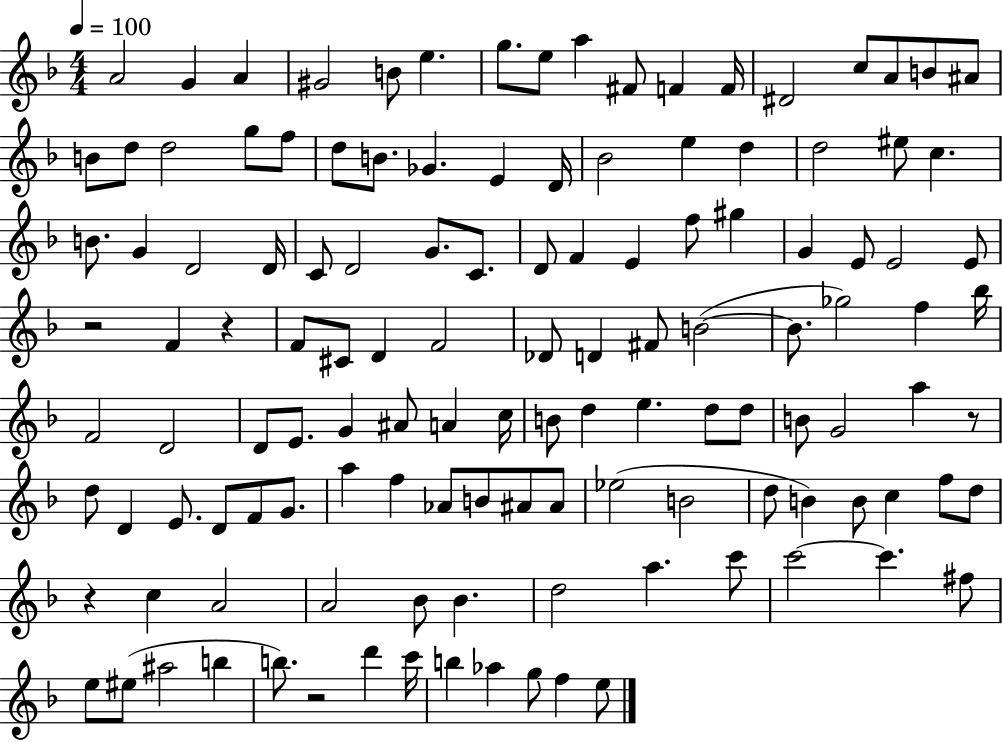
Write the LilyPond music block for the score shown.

{
  \clef treble
  \numericTimeSignature
  \time 4/4
  \key f \major
  \tempo 4 = 100
  a'2 g'4 a'4 | gis'2 b'8 e''4. | g''8. e''8 a''4 fis'8 f'4 f'16 | dis'2 c''8 a'8 b'8 ais'8 | \break b'8 d''8 d''2 g''8 f''8 | d''8 b'8. ges'4. e'4 d'16 | bes'2 e''4 d''4 | d''2 eis''8 c''4. | \break b'8. g'4 d'2 d'16 | c'8 d'2 g'8. c'8. | d'8 f'4 e'4 f''8 gis''4 | g'4 e'8 e'2 e'8 | \break r2 f'4 r4 | f'8 cis'8 d'4 f'2 | des'8 d'4 fis'8 b'2~( | b'8. ges''2) f''4 bes''16 | \break f'2 d'2 | d'8 e'8. g'4 ais'8 a'4 c''16 | b'8 d''4 e''4. d''8 d''8 | b'8 g'2 a''4 r8 | \break d''8 d'4 e'8. d'8 f'8 g'8. | a''4 f''4 aes'8 b'8 ais'8 ais'8 | ees''2( b'2 | d''8 b'4) b'8 c''4 f''8 d''8 | \break r4 c''4 a'2 | a'2 bes'8 bes'4. | d''2 a''4. c'''8 | c'''2~ c'''4. fis''8 | \break e''8 eis''8( ais''2 b''4 | b''8.) r2 d'''4 c'''16 | b''4 aes''4 g''8 f''4 e''8 | \bar "|."
}